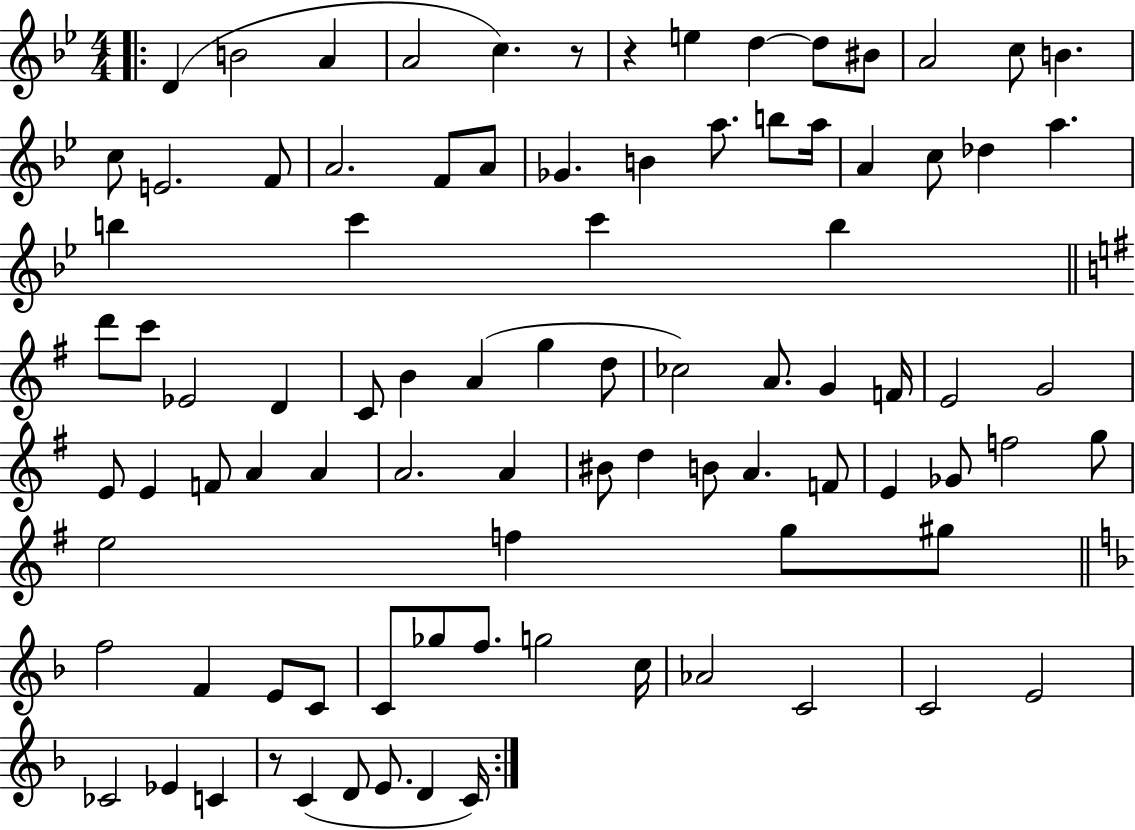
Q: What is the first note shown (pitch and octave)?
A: D4